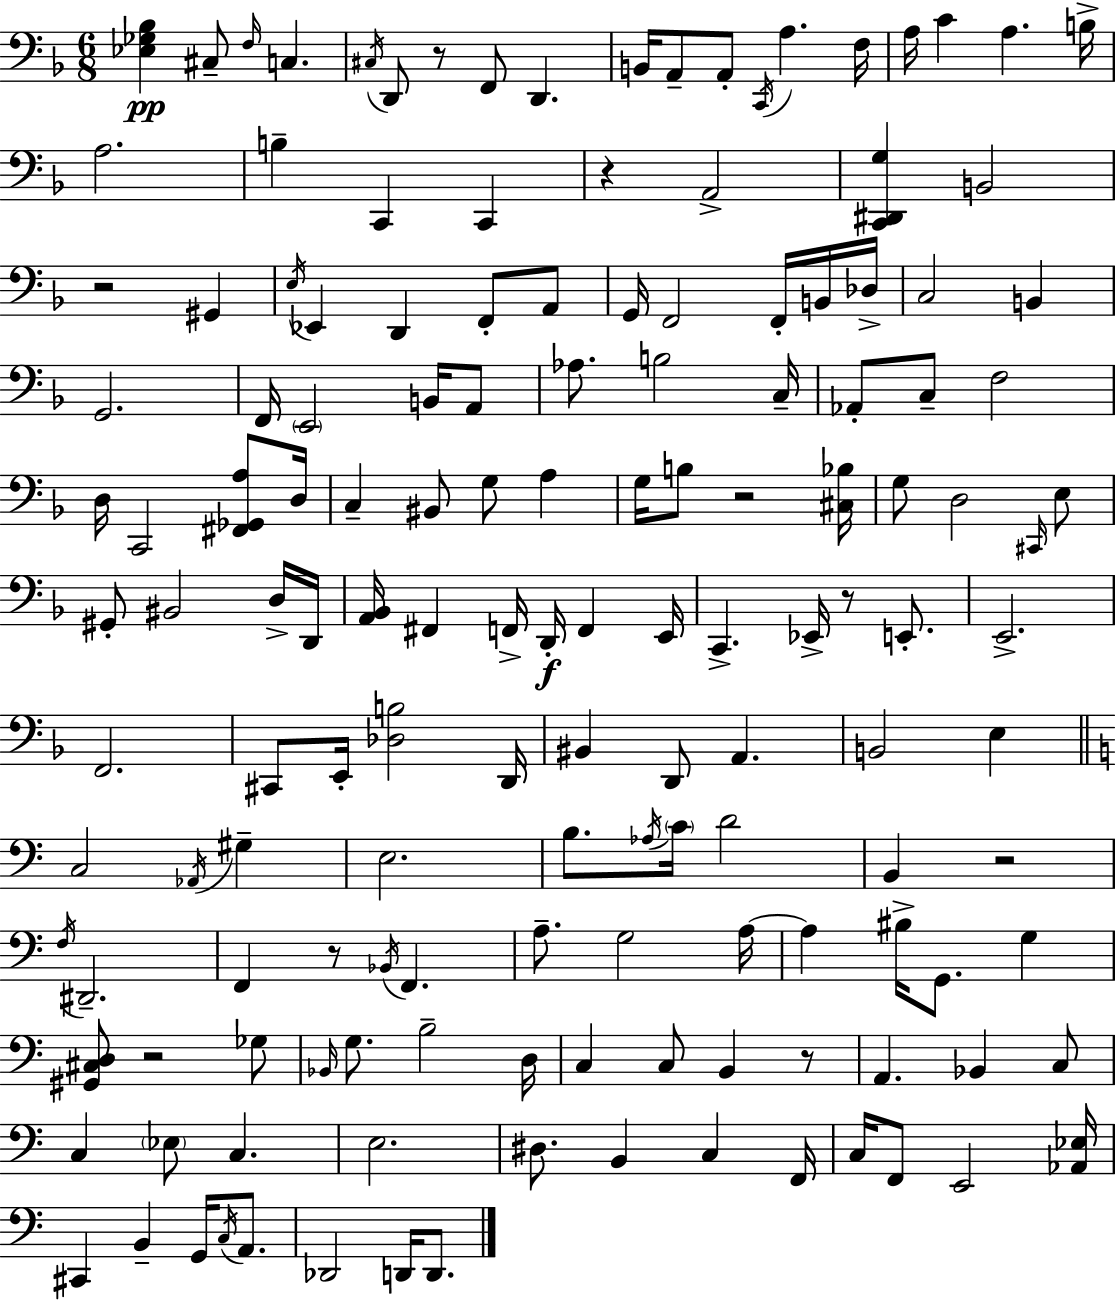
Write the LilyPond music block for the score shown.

{
  \clef bass
  \numericTimeSignature
  \time 6/8
  \key f \major
  <ees ges bes>4\pp cis8-- \grace { f16 } c4. | \acciaccatura { cis16 } d,8 r8 f,8 d,4. | b,16 a,8-- a,8-. \acciaccatura { c,16 } a4. f16 | a16 c'4 a4. b16-> | \break a2. | b4-- c,4 c,4 | r4 a,2-> | <c, dis, g>4 b,2 | \break r2 gis,4 | \acciaccatura { e16 } ees,4 d,4 f,8-. a,8 | g,16 f,2 f,16-. b,16 des16-> | c2 b,4 | \break g,2. | f,16 \parenthesize e,2 b,16 a,8 | aes8. b2 c16-- | aes,8-. c8-- f2 | \break d16 c,2 <fis, ges, a>8 d16 | c4-- bis,8 g8 a4 | g16 b8 r2 <cis bes>16 | g8 d2 \grace { cis,16 } e8 | \break gis,8-. bis,2 d16-> d,16 | <a, bes,>16 fis,4 f,16-> d,16-.\f f,4 e,16 | c,4.-> ees,16-> r8 e,8.-. | e,2.-> | \break f,2. | cis,8 e,16-. <des b>2 d,16 | bis,4 d,8 a,4. | b,2 e4 | \break \bar "||" \break \key a \minor c2 \acciaccatura { aes,16 } gis4-- | e2. | b8. \acciaccatura { aes16 } \parenthesize c'16 d'2 | b,4 r2 | \break \acciaccatura { f16 } dis,2.-- | f,4 r8 \acciaccatura { bes,16 } f,4. | a8.-- g2 a16~ | a4 bis16-> g,8. g4 | \break <gis, cis d>8 r2 ges8 | \grace { bes,16 } g8. b2-- d16 | c4 c8 b,4 r8 | a,4. bes,4 c8 | \break c4 \parenthesize ees8 c4. | e2. | dis8. b,4 c4 f,16 | c16 f,8 e,2 <aes, ees>16 | \break cis,4 b,4-- g,16 \acciaccatura { c16 } a,8. | des,2 d,16 d,8. | \bar "|."
}